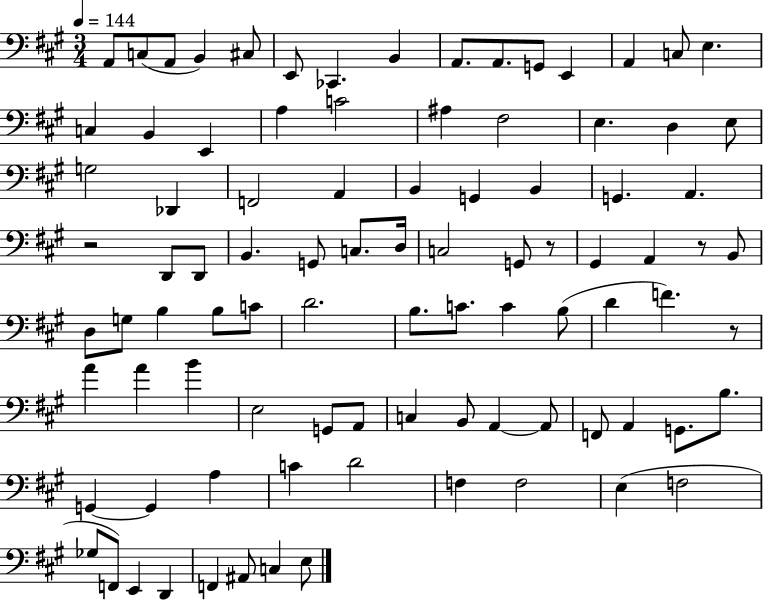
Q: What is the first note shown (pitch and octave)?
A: A2